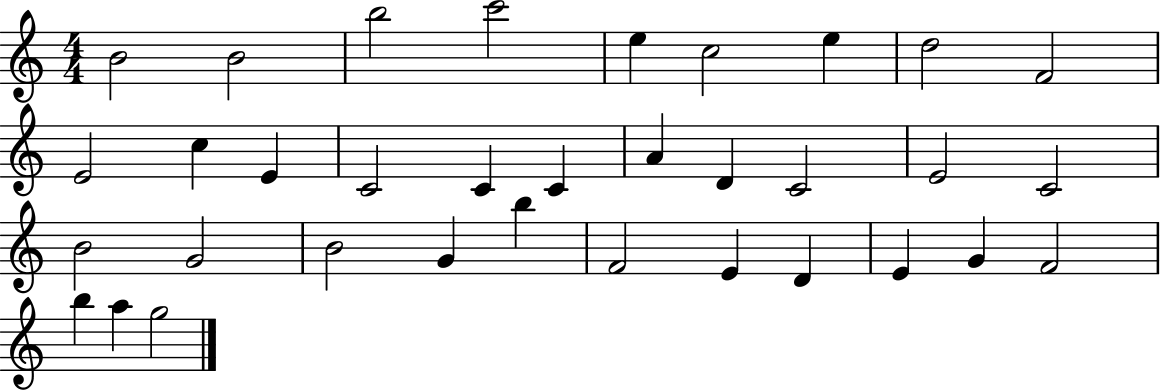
{
  \clef treble
  \numericTimeSignature
  \time 4/4
  \key c \major
  b'2 b'2 | b''2 c'''2 | e''4 c''2 e''4 | d''2 f'2 | \break e'2 c''4 e'4 | c'2 c'4 c'4 | a'4 d'4 c'2 | e'2 c'2 | \break b'2 g'2 | b'2 g'4 b''4 | f'2 e'4 d'4 | e'4 g'4 f'2 | \break b''4 a''4 g''2 | \bar "|."
}